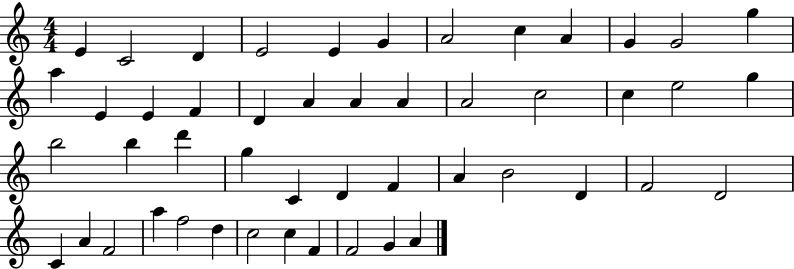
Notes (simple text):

E4/q C4/h D4/q E4/h E4/q G4/q A4/h C5/q A4/q G4/q G4/h G5/q A5/q E4/q E4/q F4/q D4/q A4/q A4/q A4/q A4/h C5/h C5/q E5/h G5/q B5/h B5/q D6/q G5/q C4/q D4/q F4/q A4/q B4/h D4/q F4/h D4/h C4/q A4/q F4/h A5/q F5/h D5/q C5/h C5/q F4/q F4/h G4/q A4/q